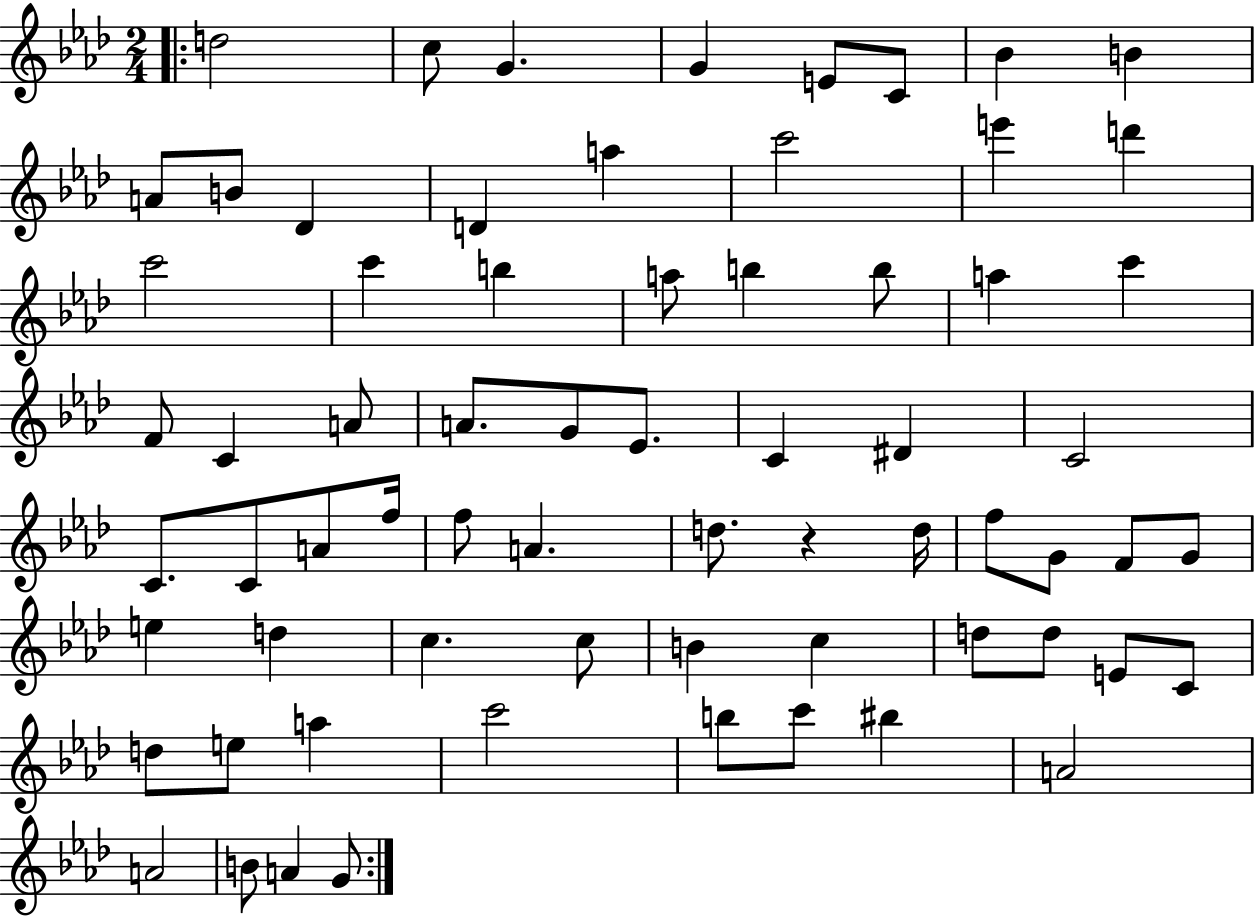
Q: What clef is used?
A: treble